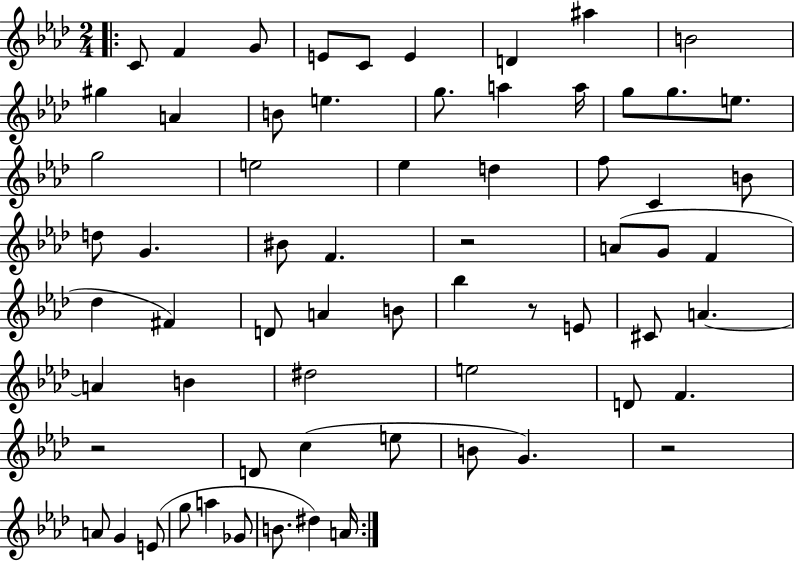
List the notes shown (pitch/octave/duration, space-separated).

C4/e F4/q G4/e E4/e C4/e E4/q D4/q A#5/q B4/h G#5/q A4/q B4/e E5/q. G5/e. A5/q A5/s G5/e G5/e. E5/e. G5/h E5/h Eb5/q D5/q F5/e C4/q B4/e D5/e G4/q. B#4/e F4/q. R/h A4/e G4/e F4/q Db5/q F#4/q D4/e A4/q B4/e Bb5/q R/e E4/e C#4/e A4/q. A4/q B4/q D#5/h E5/h D4/e F4/q. R/h D4/e C5/q E5/e B4/e G4/q. R/h A4/e G4/q E4/e G5/e A5/q Gb4/e B4/e. D#5/q A4/s